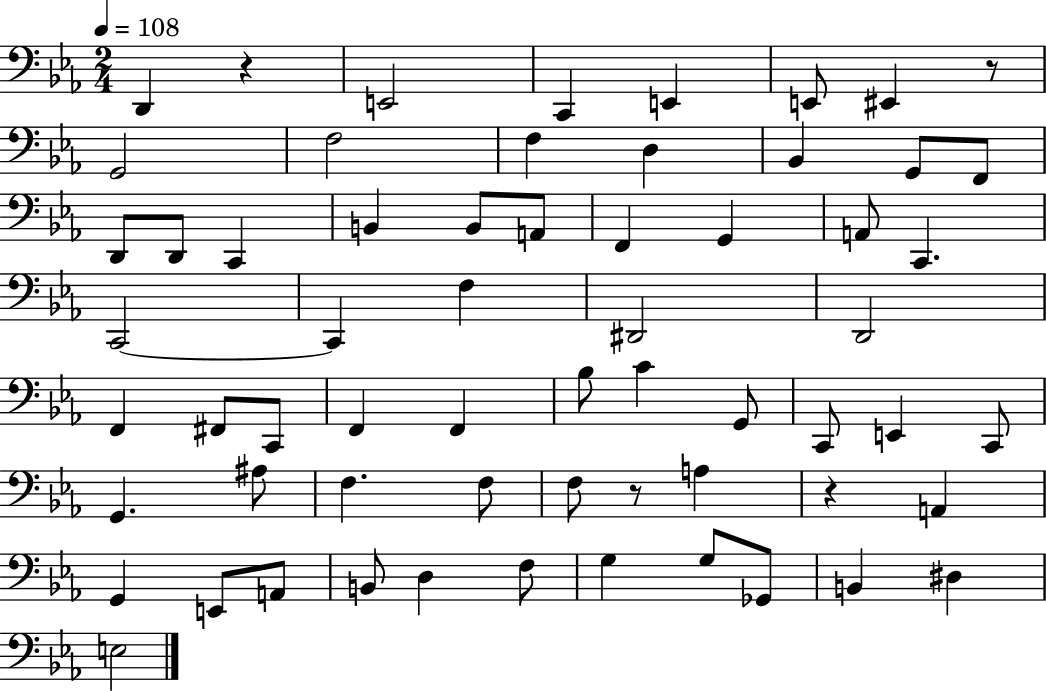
X:1
T:
M:2/4
L:1/8
Q:1/4=108
K:Eb clef=bass
D,,2 z2 | =E,,4 | C,,2 =E,,2 | =E,, ^E,,2 z |
G,,4 | F,4 | F,2 D,2 | B,,2 G,, F,, |
D,, D,, C,,2 | =B,,2 =B,, =A,, | F,,2 G,,2 | =A,, C,,3 |
C,,4- | C,,2 F,2 | ^D,,4 | D,,4 |
F,,2 ^F,, C,, | F,,2 F,,2 | B, C2 G,, | C,, =E,,2 C,, |
G,,3 ^A, | F,3 F, | F, z =A,2 | z2 =A,,2 |
G,,2 =E,, =A,, | =B,, D,2 F, | G,2 G, _G,, | =B,,2 ^D,2 |
=E,4 |]